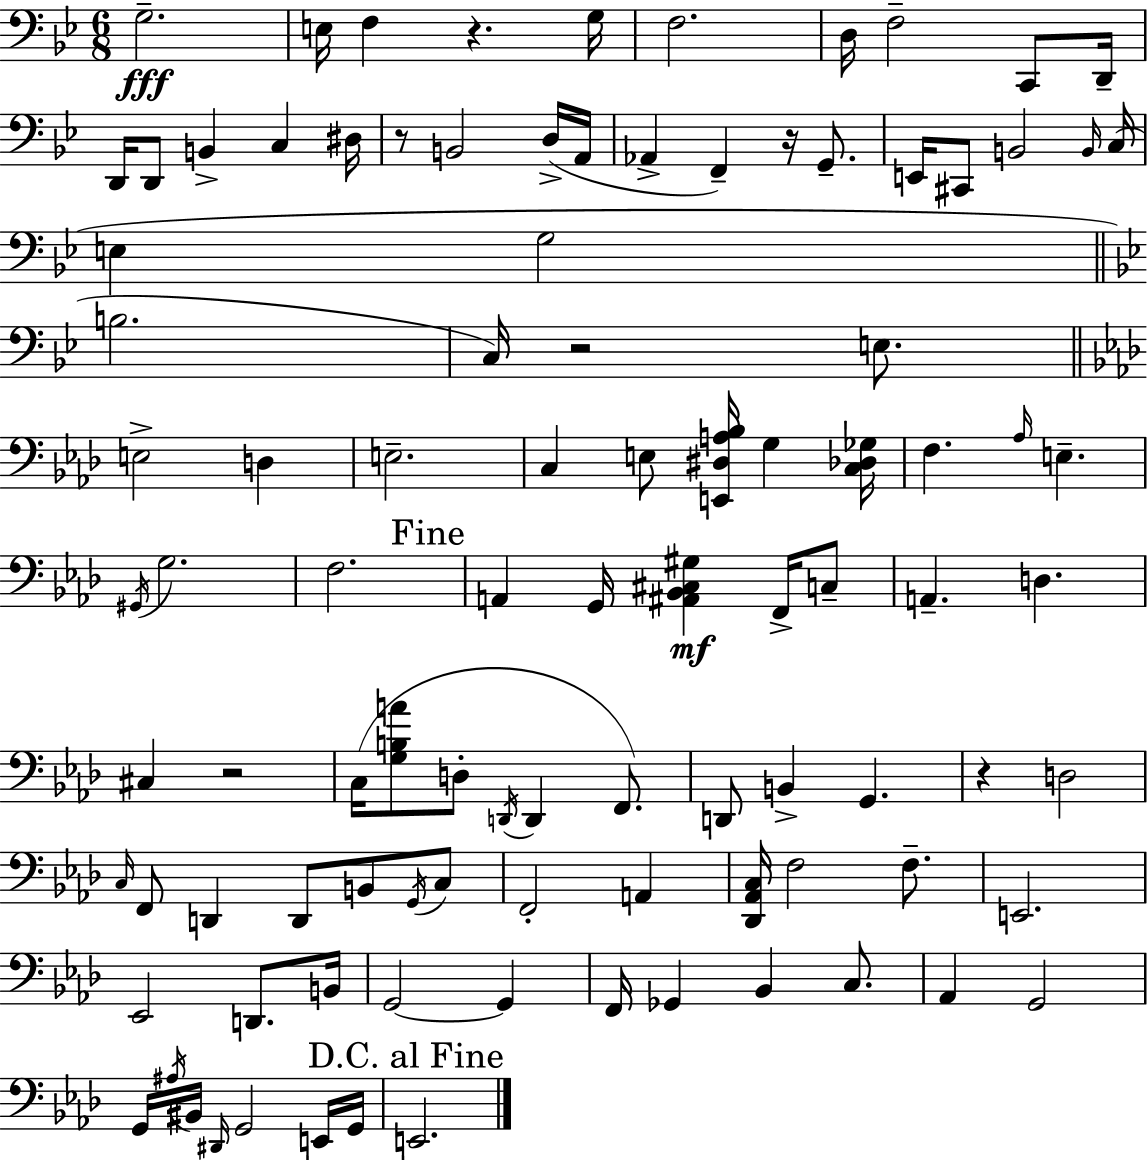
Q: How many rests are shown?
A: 6